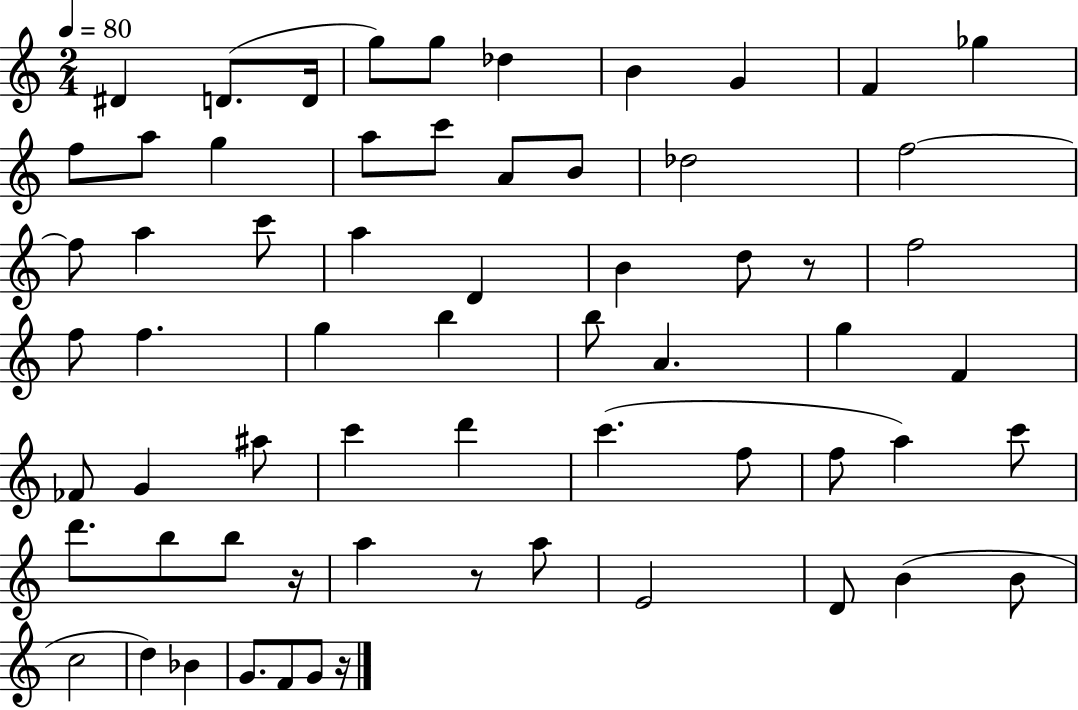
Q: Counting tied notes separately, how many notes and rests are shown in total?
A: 64